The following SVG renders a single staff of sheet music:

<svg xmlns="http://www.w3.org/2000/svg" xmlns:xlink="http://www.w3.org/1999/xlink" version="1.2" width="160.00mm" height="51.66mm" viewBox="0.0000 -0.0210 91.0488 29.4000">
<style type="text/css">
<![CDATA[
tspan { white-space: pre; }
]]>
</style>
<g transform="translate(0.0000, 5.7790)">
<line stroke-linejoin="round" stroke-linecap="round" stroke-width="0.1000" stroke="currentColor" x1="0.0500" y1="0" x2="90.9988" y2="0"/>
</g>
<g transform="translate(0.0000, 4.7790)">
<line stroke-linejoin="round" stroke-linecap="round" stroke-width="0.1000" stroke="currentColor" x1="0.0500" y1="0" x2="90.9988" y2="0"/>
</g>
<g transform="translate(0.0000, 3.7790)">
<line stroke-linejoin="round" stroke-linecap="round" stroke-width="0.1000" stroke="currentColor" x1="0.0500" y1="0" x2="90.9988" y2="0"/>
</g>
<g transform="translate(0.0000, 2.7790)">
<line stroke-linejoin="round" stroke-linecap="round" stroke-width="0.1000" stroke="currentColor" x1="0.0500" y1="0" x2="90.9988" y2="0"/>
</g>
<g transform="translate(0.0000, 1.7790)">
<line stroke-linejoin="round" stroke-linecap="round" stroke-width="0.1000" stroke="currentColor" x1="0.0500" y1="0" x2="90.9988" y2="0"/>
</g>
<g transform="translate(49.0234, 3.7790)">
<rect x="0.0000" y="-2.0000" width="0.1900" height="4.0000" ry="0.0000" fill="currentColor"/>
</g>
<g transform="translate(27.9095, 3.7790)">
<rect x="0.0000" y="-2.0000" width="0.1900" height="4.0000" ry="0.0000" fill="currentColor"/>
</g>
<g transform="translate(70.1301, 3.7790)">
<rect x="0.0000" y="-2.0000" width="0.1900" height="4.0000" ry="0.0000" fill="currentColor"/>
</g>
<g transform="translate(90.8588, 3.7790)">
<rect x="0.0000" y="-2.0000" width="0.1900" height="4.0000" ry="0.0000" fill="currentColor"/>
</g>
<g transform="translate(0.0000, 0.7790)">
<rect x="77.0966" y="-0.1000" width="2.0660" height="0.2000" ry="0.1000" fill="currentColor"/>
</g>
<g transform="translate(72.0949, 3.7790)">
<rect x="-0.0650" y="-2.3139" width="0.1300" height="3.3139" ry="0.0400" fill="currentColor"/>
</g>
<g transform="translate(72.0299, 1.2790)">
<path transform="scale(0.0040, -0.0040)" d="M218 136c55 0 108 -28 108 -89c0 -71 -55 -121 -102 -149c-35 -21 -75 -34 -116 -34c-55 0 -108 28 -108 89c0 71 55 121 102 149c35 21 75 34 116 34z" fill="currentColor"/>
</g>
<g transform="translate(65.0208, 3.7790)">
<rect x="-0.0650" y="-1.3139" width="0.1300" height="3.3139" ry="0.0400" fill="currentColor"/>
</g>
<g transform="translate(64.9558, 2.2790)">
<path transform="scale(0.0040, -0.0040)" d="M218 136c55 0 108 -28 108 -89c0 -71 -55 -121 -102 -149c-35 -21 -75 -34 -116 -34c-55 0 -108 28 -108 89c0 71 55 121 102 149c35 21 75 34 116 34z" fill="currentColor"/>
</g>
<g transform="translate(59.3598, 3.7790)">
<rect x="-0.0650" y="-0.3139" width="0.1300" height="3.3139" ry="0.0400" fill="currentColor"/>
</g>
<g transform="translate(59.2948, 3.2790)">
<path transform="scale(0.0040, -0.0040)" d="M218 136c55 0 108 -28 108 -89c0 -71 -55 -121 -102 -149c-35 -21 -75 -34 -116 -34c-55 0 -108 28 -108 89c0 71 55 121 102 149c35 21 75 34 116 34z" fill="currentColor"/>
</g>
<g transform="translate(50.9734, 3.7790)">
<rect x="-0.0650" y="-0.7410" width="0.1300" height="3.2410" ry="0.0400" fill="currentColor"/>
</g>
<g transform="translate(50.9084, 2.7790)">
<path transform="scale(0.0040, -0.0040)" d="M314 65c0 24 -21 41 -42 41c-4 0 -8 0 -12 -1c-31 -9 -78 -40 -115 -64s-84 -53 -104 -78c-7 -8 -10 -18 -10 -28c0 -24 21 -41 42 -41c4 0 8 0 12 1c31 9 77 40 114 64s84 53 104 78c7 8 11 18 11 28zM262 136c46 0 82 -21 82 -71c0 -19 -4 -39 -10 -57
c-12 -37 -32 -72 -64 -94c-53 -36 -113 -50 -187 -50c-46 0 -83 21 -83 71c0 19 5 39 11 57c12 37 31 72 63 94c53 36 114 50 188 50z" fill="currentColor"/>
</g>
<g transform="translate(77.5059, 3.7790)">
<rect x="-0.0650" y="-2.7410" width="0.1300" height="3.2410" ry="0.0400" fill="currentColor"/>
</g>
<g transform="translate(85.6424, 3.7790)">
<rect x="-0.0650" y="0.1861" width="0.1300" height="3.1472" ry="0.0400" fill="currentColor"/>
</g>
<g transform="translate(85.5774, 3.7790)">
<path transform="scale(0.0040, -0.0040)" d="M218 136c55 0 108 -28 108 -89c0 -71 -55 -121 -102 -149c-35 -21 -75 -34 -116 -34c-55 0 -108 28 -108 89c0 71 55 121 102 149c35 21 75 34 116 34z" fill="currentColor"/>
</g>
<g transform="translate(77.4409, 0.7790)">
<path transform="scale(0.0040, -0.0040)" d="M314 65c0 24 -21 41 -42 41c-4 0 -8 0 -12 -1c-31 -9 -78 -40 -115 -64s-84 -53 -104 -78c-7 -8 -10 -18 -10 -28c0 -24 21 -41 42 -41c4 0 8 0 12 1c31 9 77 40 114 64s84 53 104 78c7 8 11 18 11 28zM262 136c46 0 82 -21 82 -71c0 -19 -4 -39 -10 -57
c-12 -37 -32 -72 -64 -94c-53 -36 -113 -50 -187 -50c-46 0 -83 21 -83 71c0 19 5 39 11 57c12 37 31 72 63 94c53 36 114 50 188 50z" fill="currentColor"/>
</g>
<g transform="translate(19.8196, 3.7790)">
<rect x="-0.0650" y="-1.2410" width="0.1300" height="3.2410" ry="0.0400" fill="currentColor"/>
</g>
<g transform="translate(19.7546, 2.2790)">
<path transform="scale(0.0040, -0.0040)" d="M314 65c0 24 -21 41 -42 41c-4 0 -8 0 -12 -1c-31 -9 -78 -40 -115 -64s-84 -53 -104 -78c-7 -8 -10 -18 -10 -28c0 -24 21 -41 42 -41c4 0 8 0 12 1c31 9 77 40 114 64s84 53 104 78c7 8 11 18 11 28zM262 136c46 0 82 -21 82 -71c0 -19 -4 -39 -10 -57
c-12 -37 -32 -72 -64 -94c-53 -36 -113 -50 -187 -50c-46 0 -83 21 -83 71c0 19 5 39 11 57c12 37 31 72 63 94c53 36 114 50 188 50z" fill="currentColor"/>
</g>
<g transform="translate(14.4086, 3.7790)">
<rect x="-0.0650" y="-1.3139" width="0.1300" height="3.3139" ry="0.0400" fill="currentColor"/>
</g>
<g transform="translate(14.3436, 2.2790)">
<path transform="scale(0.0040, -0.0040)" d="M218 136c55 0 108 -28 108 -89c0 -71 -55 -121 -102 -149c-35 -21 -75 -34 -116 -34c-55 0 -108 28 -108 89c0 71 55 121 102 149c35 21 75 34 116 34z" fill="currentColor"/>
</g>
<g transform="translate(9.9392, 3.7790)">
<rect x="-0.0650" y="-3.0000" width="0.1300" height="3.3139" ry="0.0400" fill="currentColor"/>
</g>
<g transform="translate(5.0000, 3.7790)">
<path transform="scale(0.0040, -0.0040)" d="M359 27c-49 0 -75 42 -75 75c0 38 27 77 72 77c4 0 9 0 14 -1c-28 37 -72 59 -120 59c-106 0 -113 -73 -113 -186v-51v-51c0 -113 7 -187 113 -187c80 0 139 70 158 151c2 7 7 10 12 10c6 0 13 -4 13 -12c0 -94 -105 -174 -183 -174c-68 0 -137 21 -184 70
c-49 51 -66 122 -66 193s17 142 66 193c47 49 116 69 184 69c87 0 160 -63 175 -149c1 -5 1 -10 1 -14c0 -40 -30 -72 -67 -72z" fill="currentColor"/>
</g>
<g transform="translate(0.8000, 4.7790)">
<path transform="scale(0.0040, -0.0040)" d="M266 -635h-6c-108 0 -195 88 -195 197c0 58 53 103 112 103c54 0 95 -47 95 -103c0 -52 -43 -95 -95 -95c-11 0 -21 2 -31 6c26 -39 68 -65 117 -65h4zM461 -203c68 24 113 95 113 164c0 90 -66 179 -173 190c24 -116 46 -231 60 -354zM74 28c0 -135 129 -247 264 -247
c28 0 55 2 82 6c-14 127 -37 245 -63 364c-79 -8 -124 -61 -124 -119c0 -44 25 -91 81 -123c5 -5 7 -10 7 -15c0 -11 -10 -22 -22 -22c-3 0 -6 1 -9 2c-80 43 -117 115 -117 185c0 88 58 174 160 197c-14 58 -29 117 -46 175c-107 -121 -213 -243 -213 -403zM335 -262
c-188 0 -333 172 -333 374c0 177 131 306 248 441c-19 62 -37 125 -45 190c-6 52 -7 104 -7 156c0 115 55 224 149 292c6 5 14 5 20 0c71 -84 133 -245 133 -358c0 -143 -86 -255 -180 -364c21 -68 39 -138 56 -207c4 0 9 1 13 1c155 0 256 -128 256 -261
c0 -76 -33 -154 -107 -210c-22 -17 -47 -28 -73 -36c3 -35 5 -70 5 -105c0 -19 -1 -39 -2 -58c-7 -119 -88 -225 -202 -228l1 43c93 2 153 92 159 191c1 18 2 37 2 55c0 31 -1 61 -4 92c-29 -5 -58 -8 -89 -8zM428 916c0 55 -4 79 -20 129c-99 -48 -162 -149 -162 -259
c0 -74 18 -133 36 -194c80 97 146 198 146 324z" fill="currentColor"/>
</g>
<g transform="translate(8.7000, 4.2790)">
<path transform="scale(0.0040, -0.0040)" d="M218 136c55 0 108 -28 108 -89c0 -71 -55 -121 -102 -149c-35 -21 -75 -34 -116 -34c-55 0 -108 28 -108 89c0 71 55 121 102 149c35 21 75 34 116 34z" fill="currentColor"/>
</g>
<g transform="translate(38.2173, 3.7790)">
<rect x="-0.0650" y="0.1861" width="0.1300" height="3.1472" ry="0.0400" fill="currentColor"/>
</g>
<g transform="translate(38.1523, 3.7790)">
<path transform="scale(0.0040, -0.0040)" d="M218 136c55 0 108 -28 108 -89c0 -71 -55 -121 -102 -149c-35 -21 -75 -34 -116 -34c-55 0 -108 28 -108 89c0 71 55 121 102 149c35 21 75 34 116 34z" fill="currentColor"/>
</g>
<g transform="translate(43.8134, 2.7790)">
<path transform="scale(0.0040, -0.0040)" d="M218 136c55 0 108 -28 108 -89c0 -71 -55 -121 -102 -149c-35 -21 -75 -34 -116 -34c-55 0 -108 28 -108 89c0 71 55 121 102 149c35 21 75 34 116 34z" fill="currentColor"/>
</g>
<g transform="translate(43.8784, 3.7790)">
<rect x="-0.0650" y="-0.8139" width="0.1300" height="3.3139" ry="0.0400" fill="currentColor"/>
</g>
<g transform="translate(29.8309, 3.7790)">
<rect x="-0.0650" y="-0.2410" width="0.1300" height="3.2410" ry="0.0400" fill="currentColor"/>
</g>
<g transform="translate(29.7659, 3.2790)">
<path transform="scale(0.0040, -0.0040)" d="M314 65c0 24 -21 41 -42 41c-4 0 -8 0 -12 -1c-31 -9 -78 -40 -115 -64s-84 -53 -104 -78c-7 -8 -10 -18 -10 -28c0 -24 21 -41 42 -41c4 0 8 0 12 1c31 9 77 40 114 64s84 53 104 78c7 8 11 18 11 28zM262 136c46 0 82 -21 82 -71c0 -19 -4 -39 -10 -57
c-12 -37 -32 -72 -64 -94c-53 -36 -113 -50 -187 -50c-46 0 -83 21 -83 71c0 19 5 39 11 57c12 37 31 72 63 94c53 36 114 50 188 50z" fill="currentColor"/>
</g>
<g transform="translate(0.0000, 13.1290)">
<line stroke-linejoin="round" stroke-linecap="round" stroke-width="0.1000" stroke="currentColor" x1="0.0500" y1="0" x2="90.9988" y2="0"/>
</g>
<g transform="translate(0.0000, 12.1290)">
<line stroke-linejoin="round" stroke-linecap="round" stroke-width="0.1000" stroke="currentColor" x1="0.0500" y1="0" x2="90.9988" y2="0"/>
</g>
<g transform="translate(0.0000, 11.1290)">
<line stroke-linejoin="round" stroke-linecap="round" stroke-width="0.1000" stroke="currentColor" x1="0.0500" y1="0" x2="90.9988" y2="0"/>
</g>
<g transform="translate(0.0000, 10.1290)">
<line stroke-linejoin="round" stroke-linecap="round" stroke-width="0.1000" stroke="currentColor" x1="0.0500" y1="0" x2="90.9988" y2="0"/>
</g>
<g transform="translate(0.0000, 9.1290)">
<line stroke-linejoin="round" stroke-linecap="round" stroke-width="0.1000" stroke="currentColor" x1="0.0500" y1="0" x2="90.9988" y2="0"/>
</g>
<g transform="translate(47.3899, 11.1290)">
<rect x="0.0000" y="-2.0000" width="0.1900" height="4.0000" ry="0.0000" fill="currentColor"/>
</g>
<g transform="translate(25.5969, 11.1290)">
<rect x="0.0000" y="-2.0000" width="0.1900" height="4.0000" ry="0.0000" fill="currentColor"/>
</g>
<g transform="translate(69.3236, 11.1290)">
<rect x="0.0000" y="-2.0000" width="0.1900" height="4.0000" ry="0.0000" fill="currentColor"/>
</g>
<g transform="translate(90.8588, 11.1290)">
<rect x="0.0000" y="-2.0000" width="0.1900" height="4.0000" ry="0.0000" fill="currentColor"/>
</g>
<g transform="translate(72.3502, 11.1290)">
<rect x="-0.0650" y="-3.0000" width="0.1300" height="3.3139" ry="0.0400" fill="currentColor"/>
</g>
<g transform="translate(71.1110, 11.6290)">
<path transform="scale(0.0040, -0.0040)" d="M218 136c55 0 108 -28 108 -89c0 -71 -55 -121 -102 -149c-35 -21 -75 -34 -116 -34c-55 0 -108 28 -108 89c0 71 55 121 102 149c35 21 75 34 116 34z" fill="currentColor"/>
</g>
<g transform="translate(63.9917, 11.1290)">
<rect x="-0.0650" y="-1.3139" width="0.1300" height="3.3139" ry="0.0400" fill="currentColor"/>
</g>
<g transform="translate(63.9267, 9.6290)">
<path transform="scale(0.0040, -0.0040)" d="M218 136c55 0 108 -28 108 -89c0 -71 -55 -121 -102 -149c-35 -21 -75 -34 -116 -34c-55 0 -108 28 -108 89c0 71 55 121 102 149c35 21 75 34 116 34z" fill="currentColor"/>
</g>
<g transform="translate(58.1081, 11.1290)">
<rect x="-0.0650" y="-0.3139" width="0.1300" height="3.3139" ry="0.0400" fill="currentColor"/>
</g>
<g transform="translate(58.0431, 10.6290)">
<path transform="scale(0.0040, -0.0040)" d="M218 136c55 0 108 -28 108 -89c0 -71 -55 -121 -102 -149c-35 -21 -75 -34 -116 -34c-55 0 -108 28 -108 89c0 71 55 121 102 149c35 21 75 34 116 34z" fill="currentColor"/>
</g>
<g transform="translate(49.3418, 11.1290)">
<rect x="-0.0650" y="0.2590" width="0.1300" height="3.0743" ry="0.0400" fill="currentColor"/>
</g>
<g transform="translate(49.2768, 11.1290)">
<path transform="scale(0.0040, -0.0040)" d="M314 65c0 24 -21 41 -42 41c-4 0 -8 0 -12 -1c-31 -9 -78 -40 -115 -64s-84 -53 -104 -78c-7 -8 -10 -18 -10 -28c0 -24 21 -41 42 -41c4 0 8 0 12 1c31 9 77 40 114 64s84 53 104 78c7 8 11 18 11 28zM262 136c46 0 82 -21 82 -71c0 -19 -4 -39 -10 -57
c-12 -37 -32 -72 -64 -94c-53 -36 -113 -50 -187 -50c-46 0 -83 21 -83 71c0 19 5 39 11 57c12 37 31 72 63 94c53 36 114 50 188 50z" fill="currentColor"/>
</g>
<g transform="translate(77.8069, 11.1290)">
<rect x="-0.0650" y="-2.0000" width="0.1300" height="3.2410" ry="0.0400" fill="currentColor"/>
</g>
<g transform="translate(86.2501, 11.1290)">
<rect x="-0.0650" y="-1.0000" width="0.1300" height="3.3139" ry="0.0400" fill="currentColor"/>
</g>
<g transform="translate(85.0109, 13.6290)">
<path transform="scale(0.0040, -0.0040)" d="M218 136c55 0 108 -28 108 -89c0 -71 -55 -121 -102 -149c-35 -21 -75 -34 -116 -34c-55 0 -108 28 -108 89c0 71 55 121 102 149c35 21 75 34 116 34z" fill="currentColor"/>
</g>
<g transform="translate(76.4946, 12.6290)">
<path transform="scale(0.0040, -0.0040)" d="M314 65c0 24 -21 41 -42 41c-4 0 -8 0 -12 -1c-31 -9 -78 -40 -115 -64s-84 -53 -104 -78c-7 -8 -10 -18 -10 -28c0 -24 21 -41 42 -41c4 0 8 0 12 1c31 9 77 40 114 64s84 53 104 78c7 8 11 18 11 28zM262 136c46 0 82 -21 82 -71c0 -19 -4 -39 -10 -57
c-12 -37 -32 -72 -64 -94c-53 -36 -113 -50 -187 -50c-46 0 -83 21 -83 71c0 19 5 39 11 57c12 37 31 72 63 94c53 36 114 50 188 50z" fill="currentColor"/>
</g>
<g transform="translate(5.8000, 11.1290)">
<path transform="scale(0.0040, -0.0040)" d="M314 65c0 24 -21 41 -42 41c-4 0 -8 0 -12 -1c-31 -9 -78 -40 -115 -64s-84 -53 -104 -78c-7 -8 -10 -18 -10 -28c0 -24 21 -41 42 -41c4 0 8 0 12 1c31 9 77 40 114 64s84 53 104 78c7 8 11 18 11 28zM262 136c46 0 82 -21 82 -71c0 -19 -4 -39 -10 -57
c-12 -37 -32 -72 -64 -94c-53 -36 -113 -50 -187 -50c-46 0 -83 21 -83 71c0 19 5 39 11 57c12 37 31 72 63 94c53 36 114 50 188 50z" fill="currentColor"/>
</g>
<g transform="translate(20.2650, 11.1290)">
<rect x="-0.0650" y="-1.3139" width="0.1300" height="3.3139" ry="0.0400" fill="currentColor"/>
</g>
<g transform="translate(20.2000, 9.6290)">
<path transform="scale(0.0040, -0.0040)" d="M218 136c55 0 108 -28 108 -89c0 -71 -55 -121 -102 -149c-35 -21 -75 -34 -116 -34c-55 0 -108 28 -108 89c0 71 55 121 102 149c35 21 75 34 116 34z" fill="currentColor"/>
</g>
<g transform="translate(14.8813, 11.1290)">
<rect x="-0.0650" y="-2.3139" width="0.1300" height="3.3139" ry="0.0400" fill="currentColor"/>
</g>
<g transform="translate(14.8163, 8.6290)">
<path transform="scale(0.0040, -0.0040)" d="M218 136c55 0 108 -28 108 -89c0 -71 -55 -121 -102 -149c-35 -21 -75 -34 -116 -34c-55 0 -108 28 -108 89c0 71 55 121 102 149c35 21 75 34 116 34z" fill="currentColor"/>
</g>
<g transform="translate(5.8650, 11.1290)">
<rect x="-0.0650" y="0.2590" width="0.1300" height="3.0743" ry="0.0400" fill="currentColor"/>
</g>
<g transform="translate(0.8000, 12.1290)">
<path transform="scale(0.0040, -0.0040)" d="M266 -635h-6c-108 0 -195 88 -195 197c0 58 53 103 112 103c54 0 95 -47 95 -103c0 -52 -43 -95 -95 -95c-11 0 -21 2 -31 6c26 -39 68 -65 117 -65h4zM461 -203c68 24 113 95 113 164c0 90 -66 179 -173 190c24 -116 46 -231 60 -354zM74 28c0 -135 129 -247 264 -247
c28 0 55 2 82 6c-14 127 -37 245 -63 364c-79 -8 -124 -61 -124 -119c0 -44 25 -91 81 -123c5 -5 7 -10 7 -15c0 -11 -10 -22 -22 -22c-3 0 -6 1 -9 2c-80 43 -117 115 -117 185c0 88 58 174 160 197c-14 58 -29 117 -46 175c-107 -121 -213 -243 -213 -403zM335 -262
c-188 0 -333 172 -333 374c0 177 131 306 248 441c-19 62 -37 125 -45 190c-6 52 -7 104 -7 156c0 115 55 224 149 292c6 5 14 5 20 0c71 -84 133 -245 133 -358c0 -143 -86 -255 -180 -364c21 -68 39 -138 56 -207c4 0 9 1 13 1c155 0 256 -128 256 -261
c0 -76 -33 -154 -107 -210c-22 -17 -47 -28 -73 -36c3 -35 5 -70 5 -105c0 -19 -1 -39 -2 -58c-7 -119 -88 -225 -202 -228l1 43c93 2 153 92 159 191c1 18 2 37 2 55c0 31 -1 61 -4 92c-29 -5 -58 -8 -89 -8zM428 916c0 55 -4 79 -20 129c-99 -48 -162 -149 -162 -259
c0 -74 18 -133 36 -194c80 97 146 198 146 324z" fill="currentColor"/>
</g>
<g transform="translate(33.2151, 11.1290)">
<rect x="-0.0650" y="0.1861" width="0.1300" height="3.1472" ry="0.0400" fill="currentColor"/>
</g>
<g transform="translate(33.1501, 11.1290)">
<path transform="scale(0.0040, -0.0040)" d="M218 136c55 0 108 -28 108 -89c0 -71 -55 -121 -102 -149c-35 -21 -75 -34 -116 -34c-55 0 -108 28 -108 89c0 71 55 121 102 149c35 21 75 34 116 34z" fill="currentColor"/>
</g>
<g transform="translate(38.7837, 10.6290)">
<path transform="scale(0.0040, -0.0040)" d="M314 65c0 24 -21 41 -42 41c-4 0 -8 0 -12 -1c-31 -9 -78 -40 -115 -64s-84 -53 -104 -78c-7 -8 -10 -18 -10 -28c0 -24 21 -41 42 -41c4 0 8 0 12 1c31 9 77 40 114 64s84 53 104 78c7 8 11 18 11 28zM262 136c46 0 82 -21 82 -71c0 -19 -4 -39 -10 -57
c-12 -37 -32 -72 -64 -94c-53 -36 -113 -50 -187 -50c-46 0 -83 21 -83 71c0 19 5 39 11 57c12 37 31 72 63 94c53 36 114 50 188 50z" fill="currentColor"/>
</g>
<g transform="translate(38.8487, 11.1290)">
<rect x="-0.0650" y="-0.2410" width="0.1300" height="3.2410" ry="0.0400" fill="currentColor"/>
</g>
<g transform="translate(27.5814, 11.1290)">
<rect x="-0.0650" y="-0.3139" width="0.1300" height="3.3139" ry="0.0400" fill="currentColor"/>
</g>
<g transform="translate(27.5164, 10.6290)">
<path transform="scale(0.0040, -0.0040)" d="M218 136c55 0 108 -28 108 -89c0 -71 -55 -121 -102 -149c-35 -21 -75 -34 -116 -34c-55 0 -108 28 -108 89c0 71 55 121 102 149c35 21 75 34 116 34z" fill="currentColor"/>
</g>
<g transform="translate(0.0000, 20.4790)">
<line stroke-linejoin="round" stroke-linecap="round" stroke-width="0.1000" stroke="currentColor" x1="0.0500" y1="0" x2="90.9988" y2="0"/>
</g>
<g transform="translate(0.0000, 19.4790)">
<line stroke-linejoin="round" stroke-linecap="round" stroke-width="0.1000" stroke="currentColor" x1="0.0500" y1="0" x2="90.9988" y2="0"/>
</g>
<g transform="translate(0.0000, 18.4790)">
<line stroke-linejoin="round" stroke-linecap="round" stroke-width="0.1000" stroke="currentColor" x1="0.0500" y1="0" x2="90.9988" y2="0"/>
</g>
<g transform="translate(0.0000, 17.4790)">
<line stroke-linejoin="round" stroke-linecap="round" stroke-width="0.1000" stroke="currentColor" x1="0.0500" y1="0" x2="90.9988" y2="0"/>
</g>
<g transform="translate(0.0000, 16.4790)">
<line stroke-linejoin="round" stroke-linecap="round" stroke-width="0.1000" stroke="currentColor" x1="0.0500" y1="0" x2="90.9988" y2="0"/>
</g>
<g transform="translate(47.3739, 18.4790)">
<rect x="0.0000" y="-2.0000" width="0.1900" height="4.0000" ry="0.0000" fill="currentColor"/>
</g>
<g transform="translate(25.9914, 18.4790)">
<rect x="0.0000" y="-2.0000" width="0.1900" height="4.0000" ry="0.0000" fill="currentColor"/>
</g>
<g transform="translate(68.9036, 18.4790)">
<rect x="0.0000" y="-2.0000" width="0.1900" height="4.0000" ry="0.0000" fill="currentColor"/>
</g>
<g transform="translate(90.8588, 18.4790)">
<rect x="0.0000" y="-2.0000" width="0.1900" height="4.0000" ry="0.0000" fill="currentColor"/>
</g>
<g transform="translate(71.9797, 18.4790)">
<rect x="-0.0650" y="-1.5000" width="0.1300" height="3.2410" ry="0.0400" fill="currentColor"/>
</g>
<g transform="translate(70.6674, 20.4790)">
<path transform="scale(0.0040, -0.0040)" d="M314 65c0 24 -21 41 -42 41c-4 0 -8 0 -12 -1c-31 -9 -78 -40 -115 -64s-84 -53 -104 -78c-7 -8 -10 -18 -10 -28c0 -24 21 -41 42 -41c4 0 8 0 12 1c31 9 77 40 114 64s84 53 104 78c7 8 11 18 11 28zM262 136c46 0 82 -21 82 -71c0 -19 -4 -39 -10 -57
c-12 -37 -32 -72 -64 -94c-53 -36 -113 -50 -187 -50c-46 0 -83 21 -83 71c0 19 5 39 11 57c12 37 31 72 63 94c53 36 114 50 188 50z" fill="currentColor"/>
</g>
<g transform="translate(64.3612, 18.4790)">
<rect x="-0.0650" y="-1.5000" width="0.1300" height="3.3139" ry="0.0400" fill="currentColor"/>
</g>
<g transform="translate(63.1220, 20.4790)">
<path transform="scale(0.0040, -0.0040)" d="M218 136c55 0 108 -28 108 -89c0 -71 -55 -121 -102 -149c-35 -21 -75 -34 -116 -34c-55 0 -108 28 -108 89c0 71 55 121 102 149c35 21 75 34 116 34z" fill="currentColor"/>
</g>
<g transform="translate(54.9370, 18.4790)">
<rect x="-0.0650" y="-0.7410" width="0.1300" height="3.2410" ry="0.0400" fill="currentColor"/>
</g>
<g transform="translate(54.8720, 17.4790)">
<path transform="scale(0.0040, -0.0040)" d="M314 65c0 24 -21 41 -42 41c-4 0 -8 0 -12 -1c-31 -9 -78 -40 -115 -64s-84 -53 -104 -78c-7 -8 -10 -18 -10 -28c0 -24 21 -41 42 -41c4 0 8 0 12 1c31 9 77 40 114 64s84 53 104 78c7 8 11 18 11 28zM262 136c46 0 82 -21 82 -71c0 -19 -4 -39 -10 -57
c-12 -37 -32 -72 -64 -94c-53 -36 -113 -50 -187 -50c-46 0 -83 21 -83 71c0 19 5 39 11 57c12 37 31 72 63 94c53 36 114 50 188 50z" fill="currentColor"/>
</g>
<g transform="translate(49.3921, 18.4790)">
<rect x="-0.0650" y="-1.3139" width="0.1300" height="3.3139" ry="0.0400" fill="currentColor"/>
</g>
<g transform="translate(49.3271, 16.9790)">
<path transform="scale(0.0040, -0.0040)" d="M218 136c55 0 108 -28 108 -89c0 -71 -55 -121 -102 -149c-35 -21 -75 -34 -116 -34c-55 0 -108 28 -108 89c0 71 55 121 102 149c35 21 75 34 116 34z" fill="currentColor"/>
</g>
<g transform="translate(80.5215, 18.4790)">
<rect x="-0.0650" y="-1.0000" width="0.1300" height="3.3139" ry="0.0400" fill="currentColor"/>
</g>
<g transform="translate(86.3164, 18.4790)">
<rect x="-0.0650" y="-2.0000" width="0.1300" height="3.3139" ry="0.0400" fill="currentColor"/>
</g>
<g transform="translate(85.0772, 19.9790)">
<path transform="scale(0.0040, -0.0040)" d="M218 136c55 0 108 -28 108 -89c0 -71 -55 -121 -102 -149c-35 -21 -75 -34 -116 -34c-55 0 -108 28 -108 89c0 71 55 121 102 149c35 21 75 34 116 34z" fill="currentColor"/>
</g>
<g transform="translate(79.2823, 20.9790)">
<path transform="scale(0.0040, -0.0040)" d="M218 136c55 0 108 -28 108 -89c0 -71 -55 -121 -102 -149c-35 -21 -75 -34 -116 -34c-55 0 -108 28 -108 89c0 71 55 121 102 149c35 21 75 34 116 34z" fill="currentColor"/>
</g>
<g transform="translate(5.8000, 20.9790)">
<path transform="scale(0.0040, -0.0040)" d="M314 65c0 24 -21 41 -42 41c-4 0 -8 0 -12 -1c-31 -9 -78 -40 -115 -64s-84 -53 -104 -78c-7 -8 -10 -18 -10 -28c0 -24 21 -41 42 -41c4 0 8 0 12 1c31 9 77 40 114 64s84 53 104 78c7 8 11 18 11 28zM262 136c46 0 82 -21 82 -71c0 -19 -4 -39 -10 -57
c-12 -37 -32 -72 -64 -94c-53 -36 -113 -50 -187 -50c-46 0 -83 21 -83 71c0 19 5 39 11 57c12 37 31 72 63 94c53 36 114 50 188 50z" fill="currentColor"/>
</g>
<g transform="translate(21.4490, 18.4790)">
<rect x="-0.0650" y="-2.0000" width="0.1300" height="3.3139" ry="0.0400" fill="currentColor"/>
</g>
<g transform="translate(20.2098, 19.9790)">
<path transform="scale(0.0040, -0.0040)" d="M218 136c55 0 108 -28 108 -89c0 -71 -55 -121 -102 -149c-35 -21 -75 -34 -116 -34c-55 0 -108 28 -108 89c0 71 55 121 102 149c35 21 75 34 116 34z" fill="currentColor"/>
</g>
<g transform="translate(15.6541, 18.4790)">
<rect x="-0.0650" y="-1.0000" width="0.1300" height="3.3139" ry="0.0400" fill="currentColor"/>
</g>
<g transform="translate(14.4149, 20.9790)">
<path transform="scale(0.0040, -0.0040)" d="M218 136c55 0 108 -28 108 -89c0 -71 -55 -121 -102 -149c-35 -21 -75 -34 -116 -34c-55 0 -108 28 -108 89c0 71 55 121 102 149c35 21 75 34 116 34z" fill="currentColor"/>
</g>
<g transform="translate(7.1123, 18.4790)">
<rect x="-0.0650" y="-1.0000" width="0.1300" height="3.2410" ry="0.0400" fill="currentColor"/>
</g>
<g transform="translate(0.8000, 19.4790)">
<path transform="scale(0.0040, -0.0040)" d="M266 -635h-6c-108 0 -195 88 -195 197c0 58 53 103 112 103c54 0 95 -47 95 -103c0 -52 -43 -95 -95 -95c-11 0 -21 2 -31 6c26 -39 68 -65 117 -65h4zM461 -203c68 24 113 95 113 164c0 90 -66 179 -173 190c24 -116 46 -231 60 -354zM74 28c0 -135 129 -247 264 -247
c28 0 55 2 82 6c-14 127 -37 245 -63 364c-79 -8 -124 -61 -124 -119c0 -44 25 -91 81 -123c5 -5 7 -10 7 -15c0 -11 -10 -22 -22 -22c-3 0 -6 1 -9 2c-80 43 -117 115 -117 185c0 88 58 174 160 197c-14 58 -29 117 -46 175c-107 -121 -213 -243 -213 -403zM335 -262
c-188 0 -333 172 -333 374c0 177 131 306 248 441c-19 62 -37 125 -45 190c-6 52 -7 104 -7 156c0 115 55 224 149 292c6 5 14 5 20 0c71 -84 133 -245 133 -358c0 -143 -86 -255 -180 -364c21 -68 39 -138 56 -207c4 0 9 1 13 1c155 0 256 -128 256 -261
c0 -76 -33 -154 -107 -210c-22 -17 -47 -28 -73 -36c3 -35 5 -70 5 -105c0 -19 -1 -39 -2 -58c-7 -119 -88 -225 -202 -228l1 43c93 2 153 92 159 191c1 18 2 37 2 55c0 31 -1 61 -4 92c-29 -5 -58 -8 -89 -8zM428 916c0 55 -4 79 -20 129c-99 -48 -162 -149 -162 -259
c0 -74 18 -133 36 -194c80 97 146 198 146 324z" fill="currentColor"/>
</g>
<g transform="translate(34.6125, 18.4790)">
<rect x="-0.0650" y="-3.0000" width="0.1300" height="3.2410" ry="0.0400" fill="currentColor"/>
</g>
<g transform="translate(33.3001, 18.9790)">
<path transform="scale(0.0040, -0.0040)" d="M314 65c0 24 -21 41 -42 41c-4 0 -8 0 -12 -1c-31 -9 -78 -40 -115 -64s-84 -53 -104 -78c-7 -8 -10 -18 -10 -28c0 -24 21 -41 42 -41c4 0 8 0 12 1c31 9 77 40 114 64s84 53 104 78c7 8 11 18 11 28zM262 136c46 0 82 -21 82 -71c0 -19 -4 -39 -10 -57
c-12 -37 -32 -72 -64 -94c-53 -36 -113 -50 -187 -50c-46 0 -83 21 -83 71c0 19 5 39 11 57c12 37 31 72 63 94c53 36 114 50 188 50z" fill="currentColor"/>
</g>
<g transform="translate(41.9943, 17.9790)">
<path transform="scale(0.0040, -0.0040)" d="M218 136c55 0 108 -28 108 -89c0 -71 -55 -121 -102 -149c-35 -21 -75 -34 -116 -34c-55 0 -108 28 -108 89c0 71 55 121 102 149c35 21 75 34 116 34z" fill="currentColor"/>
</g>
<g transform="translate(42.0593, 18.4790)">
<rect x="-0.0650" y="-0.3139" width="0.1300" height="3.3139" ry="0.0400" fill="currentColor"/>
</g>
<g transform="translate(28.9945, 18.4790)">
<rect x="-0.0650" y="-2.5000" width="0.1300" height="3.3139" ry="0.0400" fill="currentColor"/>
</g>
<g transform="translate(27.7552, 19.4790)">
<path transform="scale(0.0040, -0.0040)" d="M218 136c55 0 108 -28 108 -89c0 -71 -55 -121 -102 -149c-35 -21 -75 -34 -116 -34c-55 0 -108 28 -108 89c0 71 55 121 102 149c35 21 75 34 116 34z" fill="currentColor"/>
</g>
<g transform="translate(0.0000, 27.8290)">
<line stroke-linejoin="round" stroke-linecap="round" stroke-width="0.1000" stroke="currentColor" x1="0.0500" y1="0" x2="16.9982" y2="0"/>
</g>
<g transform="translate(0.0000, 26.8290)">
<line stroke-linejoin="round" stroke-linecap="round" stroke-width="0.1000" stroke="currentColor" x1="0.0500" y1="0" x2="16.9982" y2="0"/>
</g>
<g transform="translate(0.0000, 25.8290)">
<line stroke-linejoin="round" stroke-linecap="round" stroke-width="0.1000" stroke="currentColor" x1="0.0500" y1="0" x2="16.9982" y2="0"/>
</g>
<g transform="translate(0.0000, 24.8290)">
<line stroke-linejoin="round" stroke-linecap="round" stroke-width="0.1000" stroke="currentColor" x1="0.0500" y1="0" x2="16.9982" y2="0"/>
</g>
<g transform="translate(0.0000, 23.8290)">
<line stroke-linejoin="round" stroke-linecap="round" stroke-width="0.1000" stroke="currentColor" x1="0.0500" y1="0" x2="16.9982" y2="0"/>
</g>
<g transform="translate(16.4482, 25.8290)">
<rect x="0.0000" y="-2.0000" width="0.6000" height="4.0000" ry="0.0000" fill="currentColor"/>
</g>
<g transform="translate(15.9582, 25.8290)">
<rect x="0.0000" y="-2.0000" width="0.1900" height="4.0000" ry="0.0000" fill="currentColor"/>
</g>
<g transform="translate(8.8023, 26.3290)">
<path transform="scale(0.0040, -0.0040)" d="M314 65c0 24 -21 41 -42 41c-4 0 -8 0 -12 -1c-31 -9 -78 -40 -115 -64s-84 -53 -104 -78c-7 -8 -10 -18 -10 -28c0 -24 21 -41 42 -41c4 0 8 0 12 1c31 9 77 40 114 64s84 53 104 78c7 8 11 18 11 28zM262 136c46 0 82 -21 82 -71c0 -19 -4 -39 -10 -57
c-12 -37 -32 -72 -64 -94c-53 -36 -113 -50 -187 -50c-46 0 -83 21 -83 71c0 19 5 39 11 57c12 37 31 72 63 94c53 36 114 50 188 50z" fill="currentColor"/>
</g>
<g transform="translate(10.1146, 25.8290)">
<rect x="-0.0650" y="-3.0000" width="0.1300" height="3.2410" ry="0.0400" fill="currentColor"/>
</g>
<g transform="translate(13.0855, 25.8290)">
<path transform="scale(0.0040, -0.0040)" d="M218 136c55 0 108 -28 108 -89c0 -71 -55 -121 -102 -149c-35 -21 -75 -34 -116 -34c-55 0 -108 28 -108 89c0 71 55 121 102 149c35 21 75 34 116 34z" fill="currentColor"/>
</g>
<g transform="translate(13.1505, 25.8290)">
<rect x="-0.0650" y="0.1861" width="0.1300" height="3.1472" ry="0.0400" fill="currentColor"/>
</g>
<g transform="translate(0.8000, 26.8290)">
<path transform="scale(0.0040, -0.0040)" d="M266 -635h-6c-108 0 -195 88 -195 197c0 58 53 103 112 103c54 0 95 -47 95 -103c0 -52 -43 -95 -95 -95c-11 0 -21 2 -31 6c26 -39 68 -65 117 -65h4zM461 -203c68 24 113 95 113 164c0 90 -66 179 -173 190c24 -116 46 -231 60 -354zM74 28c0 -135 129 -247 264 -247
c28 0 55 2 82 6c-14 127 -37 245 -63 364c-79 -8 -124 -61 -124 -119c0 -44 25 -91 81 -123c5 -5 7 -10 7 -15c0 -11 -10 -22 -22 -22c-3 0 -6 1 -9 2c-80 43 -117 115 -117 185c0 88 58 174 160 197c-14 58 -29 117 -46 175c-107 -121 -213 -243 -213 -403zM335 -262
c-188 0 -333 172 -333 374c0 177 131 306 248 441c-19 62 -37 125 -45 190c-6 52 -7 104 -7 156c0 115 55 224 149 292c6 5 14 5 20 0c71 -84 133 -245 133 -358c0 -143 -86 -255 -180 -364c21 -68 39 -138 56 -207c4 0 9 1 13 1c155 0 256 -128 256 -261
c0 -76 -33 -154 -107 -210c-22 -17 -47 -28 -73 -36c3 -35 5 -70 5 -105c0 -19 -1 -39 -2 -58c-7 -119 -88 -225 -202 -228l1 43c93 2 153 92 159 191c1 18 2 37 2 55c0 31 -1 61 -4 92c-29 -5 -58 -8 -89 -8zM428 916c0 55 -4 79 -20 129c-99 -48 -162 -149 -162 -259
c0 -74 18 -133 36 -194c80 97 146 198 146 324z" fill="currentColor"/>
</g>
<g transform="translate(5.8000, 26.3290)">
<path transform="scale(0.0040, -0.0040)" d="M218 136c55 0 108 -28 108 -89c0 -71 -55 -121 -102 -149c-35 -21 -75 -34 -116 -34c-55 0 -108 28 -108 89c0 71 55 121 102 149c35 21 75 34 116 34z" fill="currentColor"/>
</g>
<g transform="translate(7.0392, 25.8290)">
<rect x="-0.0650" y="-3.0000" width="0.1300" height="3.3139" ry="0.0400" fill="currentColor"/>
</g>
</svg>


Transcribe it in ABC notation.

X:1
T:
M:C
L:1/8
K:C
A2 e2 e4 | c4 B2 d2 | d4 c2 e2 | g2 a4 B2 |
B4 g2 e2 | c2 B2 c4 | B4 c2 e2 | A2 F4 D2 |
D4 D2 F2 | G2 A4 c2 | e2 d4 E2 | E4 D2 F2 |
A2 A4 B2 |]